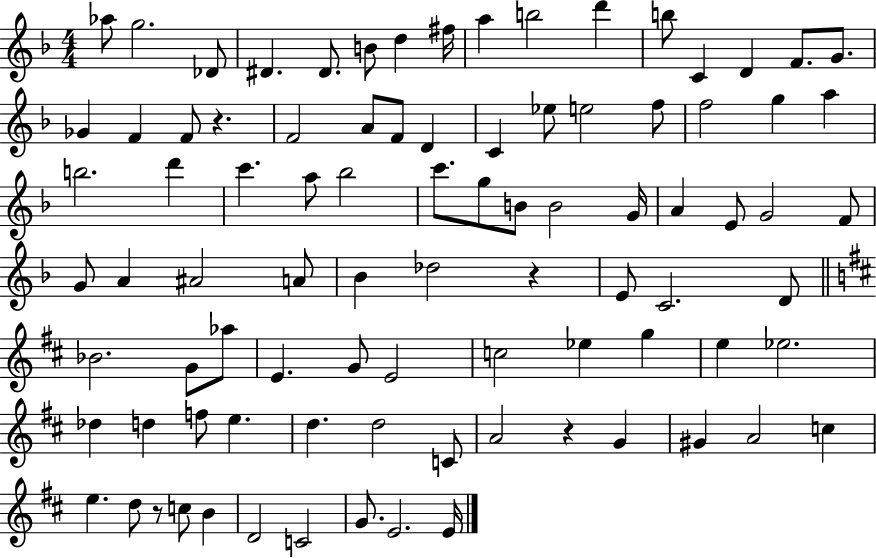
X:1
T:
M:4/4
L:1/8
K:F
_a g6 _D | ^D3 ^D3/2 =B =d2 ^f/2 | a2 =b4 d'2 | =b C2 D2 F3/2 G3/2 |
_G2 F2 F z3 | F4 A F D2 | C2 _e =e4 f | f4 g2 a2 |
=b6 d'2 | c'3 a b4 | c'3/2 g =B =B4 G/2 | A2 E G4 F |
G A2 ^A4 =A | B2 _d4 z2 | E C6 D ||
K:D
_B6 G _a | E3 G E4 | =c4 _e2 g2 | e2 _e6 |
_d2 =d2 =f e3 | d3 d4 =C | A4 z2 G2 | ^G2 A4 =c2 |
e3 d z =c B2 | D4 =C4 | G3/2 E6 E/2 |]